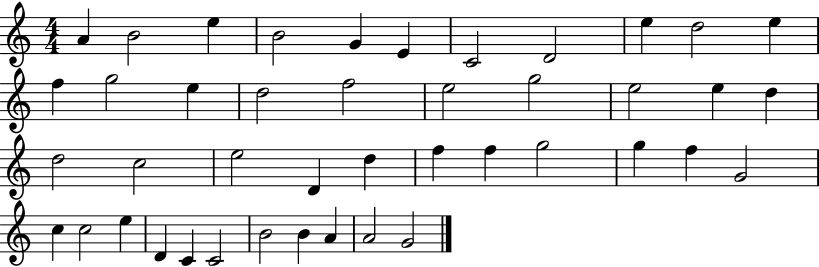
{
  \clef treble
  \numericTimeSignature
  \time 4/4
  \key c \major
  a'4 b'2 e''4 | b'2 g'4 e'4 | c'2 d'2 | e''4 d''2 e''4 | \break f''4 g''2 e''4 | d''2 f''2 | e''2 g''2 | e''2 e''4 d''4 | \break d''2 c''2 | e''2 d'4 d''4 | f''4 f''4 g''2 | g''4 f''4 g'2 | \break c''4 c''2 e''4 | d'4 c'4 c'2 | b'2 b'4 a'4 | a'2 g'2 | \break \bar "|."
}